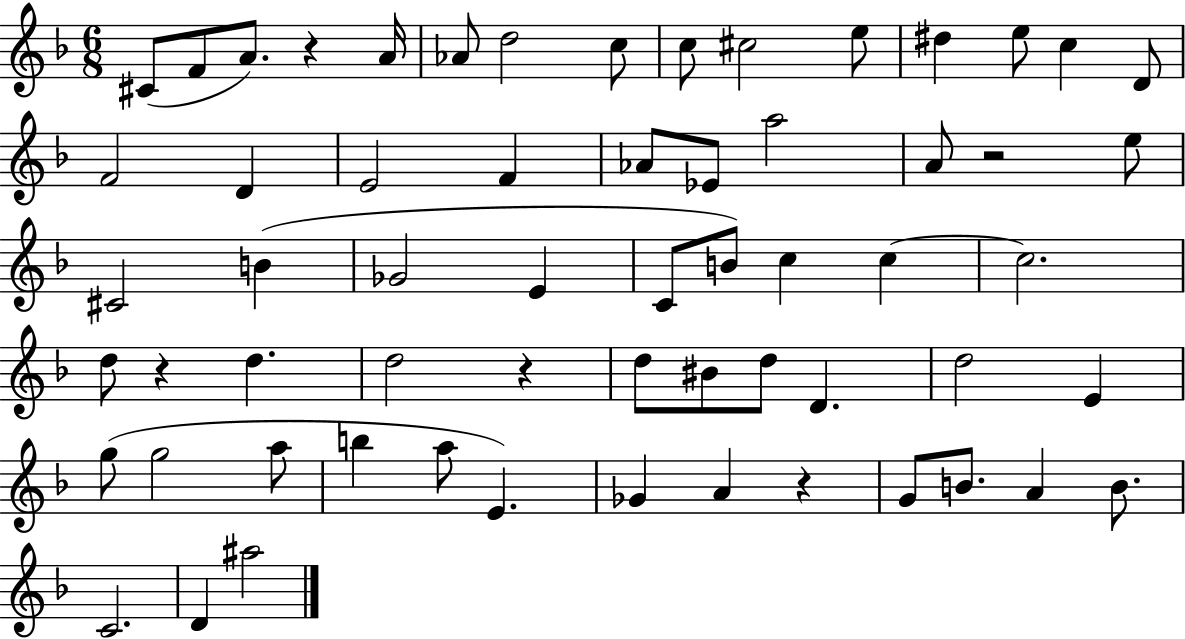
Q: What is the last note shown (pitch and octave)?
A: A#5